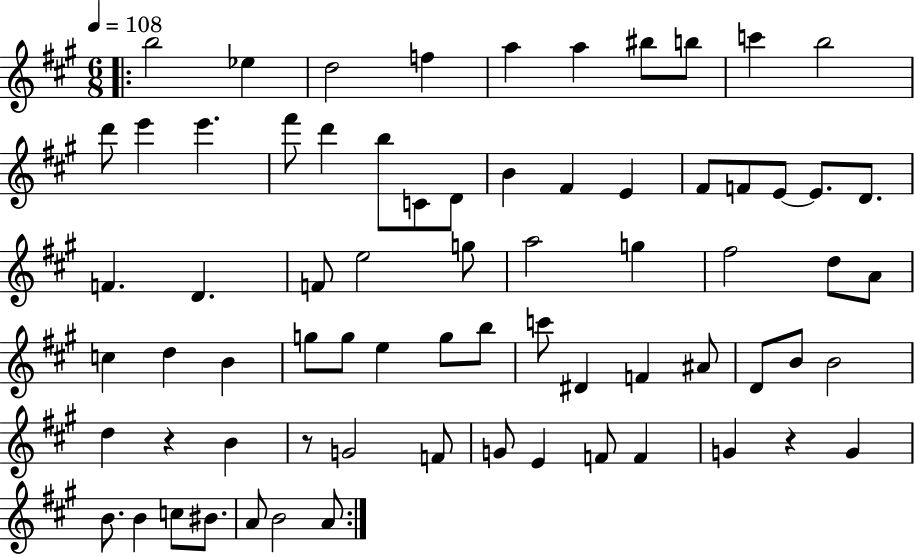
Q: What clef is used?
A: treble